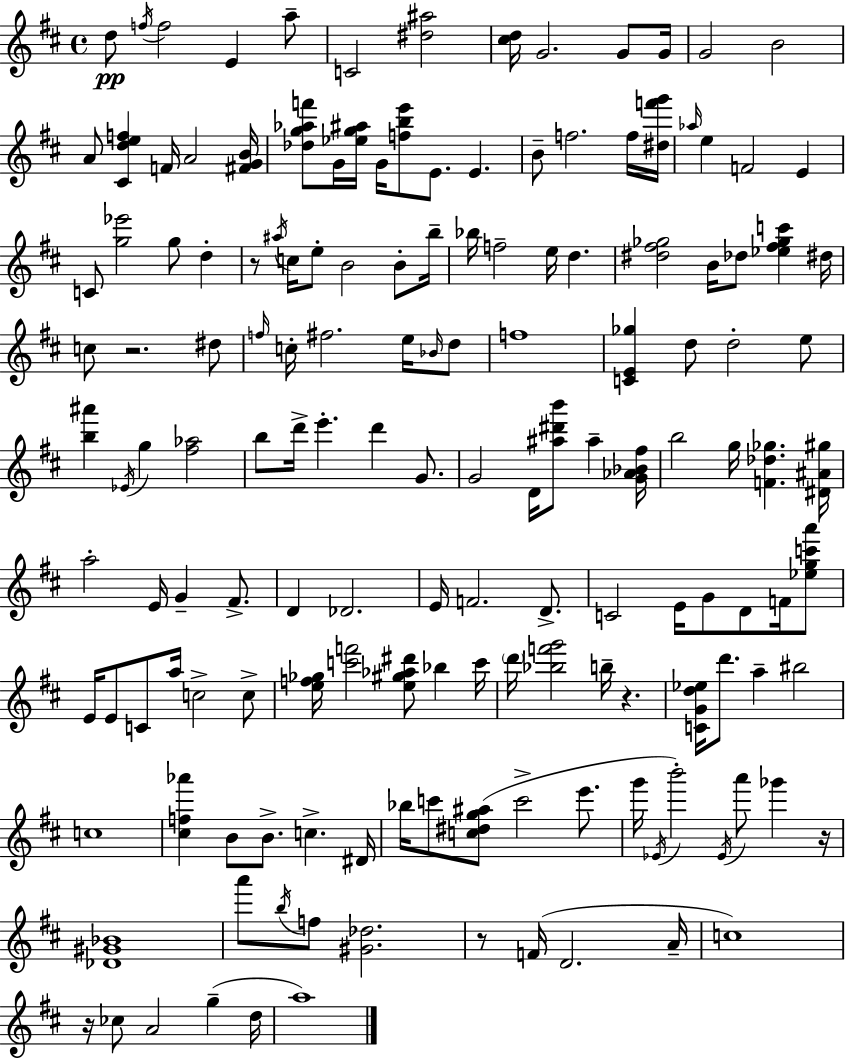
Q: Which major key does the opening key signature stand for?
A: D major